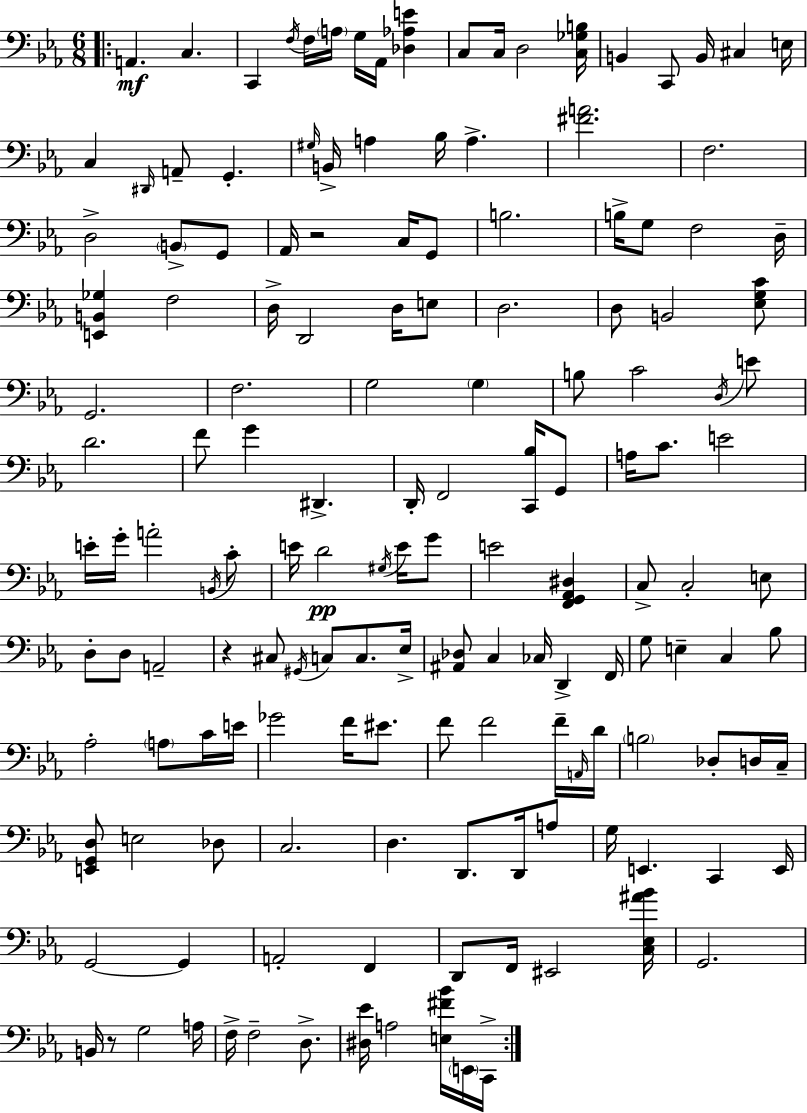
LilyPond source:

{
  \clef bass
  \numericTimeSignature
  \time 6/8
  \key ees \major
  \repeat volta 2 { \bar ".|:" a,4.\mf c4. | c,4 \acciaccatura { f16 } f16 \parenthesize a16 g16 aes,16 <des aes e'>4 | c8 c16 d2 <c ges b>16 | b,4 c,8 b,16 cis4 e16 | \break c4 \grace { dis,16 } a,8-- g,4.-. | \grace { gis16 } b,16-> a4 bes16 a4.-> | <fis' a'>2. | f2. | \break d2-> \parenthesize b,8-> g,8 | aes,16 r2 c16 g,8 | b2. | b16-> g8 f2 d16-- | \break <e, b, ges>4 f2 | d16-> d,2 d16 e8 | d2. | d8 b,2 <ees g c'>8 | \break g,2. | f2. | g2 \parenthesize g4 | b8 c'2 \acciaccatura { d16 } e'8 | \break d'2. | f'8 g'4 dis,4.-> | d,16-. f,2 <c, bes>16 g,8 | a16 c'8. e'2 | \break e'16-. g'16-. a'2-. \acciaccatura { b,16 } c'8-. | e'16 d'2\pp \acciaccatura { gis16 } e'16 g'8 | e'2 <f, g, aes, dis>4 | c8-> c2-. e8 | \break d8-. d8 a,2-- | r4 cis8 \acciaccatura { gis,16 } c8 c8. ees16-> | <ais, des>8 c4 ces16 d,4-> f,16 | g8 e4-- c4 bes8 | \break aes2-. \parenthesize a8 c'16 e'16 | ges'2 f'16 eis'8. | f'8 f'2 f'16-- \grace { a,16 } d'16 | \parenthesize b2 des8-. d16 c16-- | \break <e, g, d>8 e2 des8 | c2. | d4. d,8. d,16 a8 | g16 e,4. c,4 e,16 | \break g,2~ g,4 | a,2-. f,4 | d,8 f,16 eis,2 <c ees ais' bes'>16 | g,2. | \break b,16 r8 g2 a16 | f16-> f2-- d8.-> | <dis ees'>16 a2 <e fis' bes'>16 \parenthesize e,16 c,16-> | }
}